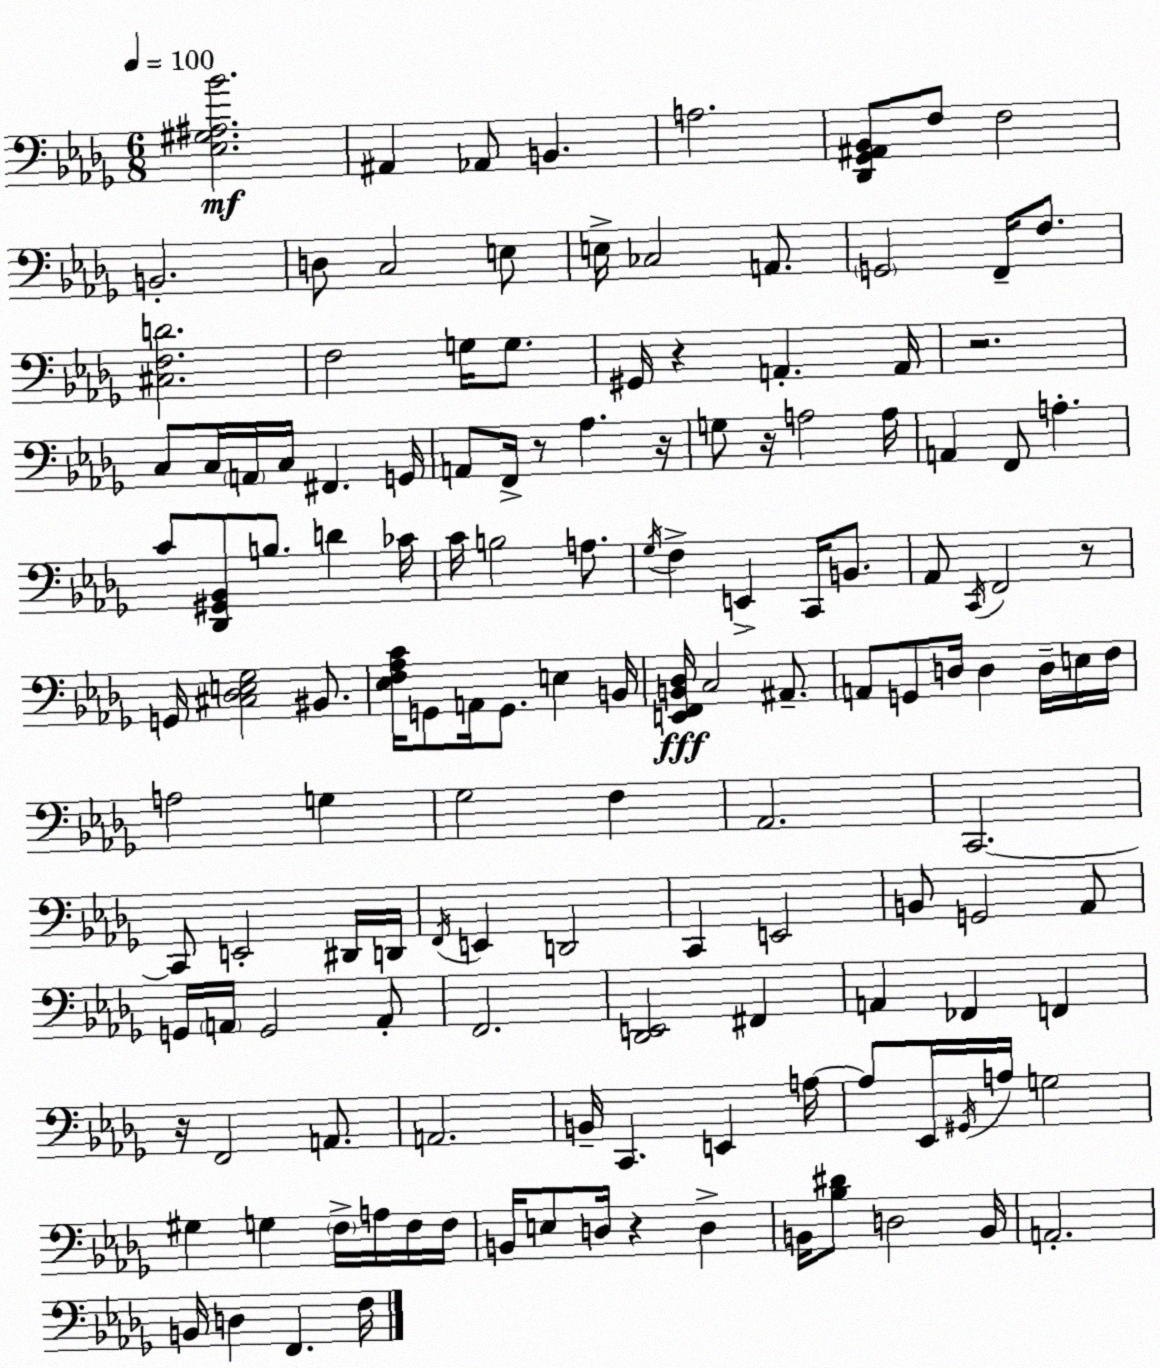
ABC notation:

X:1
T:
M:6/8
L:1/8
Q:1/4=100
K:Bbm clef=bass
!mf![E,^G,^A,B]6 | ^A,,2 _A,, =B,,3 | =A,6 | [D,,G,,^A,,B,,] F, F,4 |
.=B,,6 | =D, C,4 =E, | !accent!=E,/2 _C,4 =A,,3/2 | =G,,4 !tenuto!F,,/2 F,3/2 |
[^C,F,=D]6 | F,4 =G,/2 =G,3/2 | ^G,,/2 z2 .=A,,3 =A,,/2 | z6 |
C, C,/2 =A,,/2 C,/2 ^F,,3 =G,,/2 | =A,, !accent!F,,/2 z _A,3 z/2 | =G, z/2 =A,4 =A,/2 | =A,,2 F,, .=A,3 |
C [D,,^G,,B,,] =B,3/2 =D2 _C/2 | C/2 =B,4 =A,3/2 | {/G,/2} !accent!F,2 !accent!=E,,2 C,,/2 =B,,3/2 | A,, {/C,,/2} F,,4 z |
=G,,/2 [^C,D,=E,_G,]4 ^B,,3/2 | [E,F,A,C]/2 =G,, =A,,/2 =G,,3/2 =E,2 =B,,/2 | !fff![=E,,F,,=B,,D,]/2 C,4 !tenuto!^A,,3/2 | =A,, =G,, =D,/2 =D,2 !tenuto!=D,/2 =E,/2 F,/2 |
=A,4 =G,2 | G,4 F,2 | A,,6 | C,,6- |
C,, .=E,,4 ^D,,/2 =D,,/2 | {/F,,/2} =E,,2 =D,,4 | C,,2 =E,,4 | =B,, =G,,4 A,, |
=G,,/2 =A,,/2 =G,,4 .=A,, | F,,6 | [D,,=E,,]4 ^F,,2 | =A,,2 _F,,2 =F,,2 |
z/2 F,,4 =A,,3/2 | =A,,6 | !tenuto!=B,,/2 C,,3 =E,,2 =A,/2- | =A, E,,/2 {/^G,,/2} =A,/2 =G,4 |
^G,2 =G,2 !accent!F,/2 =A,/2 F,/2 F,/2 | =B,,/2 =E, =D,/2 z2 !accent!=D,2 | =B,,/2 [_B,^D] =D,4 =B,,/2 | .=A,,6 |
=B,,/2 =D,2 F,,3 F,/2 |]